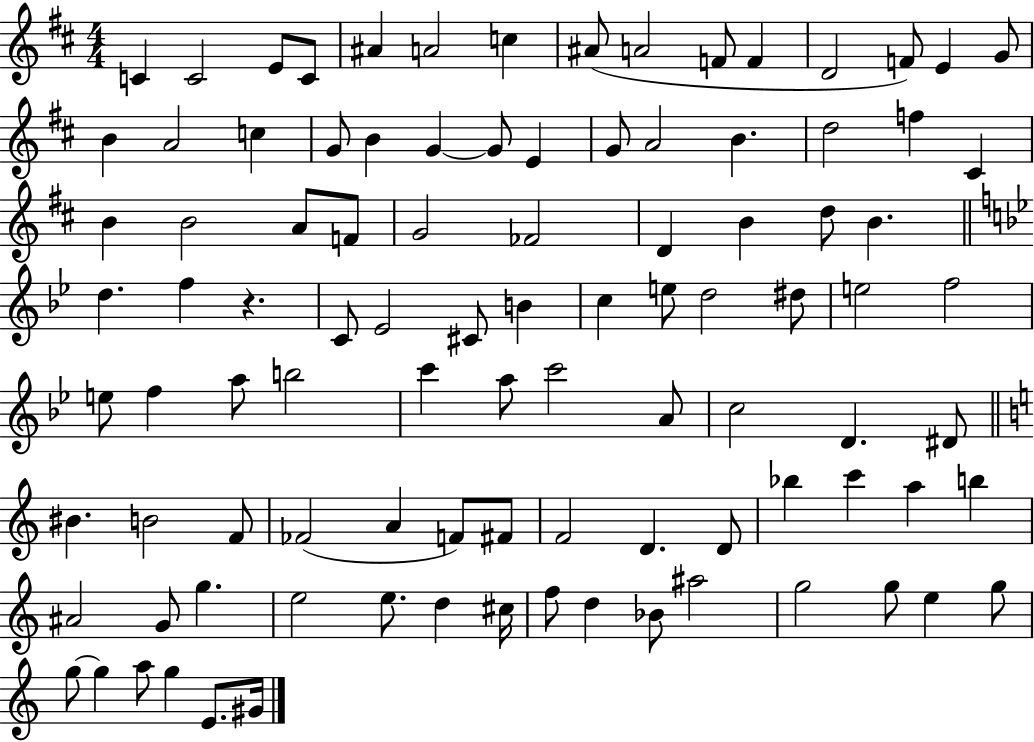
C4/q C4/h E4/e C4/e A#4/q A4/h C5/q A#4/e A4/h F4/e F4/q D4/h F4/e E4/q G4/e B4/q A4/h C5/q G4/e B4/q G4/q G4/e E4/q G4/e A4/h B4/q. D5/h F5/q C#4/q B4/q B4/h A4/e F4/e G4/h Fb4/h D4/q B4/q D5/e B4/q. D5/q. F5/q R/q. C4/e Eb4/h C#4/e B4/q C5/q E5/e D5/h D#5/e E5/h F5/h E5/e F5/q A5/e B5/h C6/q A5/e C6/h A4/e C5/h D4/q. D#4/e B#4/q. B4/h F4/e Fb4/h A4/q F4/e F#4/e F4/h D4/q. D4/e Bb5/q C6/q A5/q B5/q A#4/h G4/e G5/q. E5/h E5/e. D5/q C#5/s F5/e D5/q Bb4/e A#5/h G5/h G5/e E5/q G5/e G5/e G5/q A5/e G5/q E4/e. G#4/s